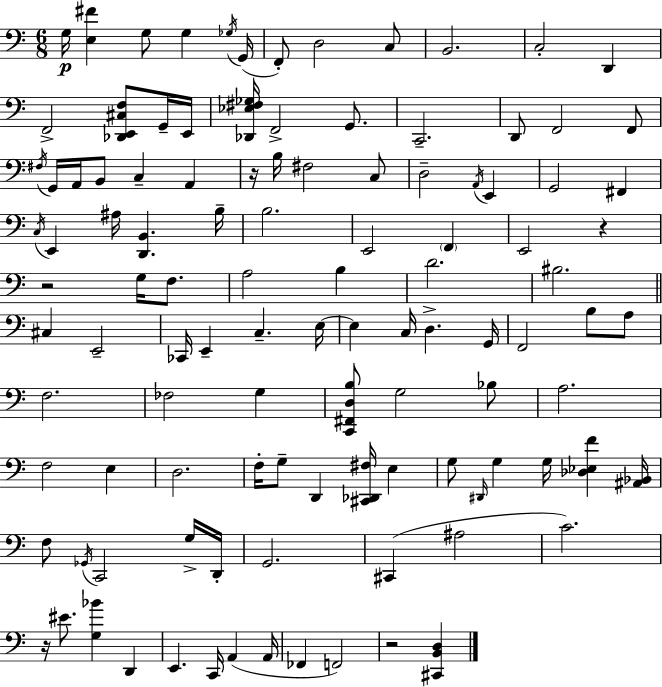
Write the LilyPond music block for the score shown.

{
  \clef bass
  \numericTimeSignature
  \time 6/8
  \key c \major
  g16\p <e fis'>4 g8 g4 \acciaccatura { ges16 }( g,16 | f,8-.) d2 c8 | b,2. | c2-. d,4 | \break f,2-> <des, e, cis f>8 g,16-- e,16 | <des, ees fis ges>16 f,2-> g,8. | c,2.-- | d,8 f,2 f,8 | \break \acciaccatura { fis16 } g,16 a,16 b,8 c4-- a,4 | r16 b16 fis2 c8 | d2-- \acciaccatura { a,16 } e,4 | g,2 fis,4 | \break \acciaccatura { c16 } e,4 ais16 <d, b,>4. b16-- | b2. | e,2 \parenthesize f,4 | e,2 r4 | \break r2 g16 f8. | a2 b4 | d'2. | bis2. | \break \bar "||" \break \key a \minor cis4 e,2-- | ces,16 e,4-- c4.-- e16~ | e4 c16 d4.-> g,16 | f,2 b8 a8 | \break f2. | fes2 g4 | <c, fis, d b>8 g2 bes8 | a2. | \break f2 e4 | d2. | f16-. g8-- d,4 <cis, des, fis>16 e4 | g8 \grace { dis,16 } g4 g16 <des ees f'>4 <ais, bes,>16 | \break f8 \acciaccatura { ges,16 } c,2 g16-> d,16-. | g,2. | cis,4( ais2 | c'2.) | \break r16 eis'8. <g bes'>4 d,4 | e,4. c,16 a,4( a,16 | fes,4 f,2) | r2 <cis, b, d>4 | \break \bar "|."
}